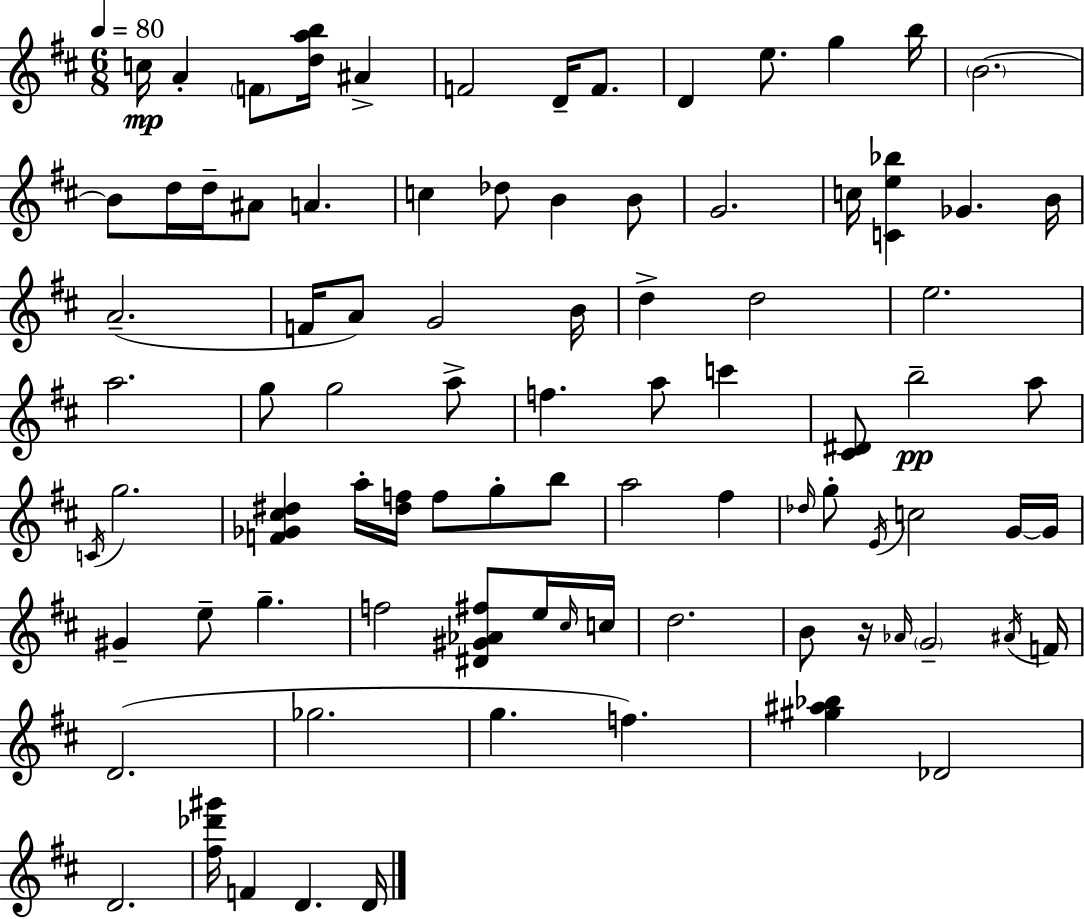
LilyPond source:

{
  \clef treble
  \numericTimeSignature
  \time 6/8
  \key d \major
  \tempo 4 = 80
  c''16\mp a'4-. \parenthesize f'8 <d'' a'' b''>16 ais'4-> | f'2 d'16-- f'8. | d'4 e''8. g''4 b''16 | \parenthesize b'2.~ | \break b'8 d''16 d''16-- ais'8 a'4. | c''4 des''8 b'4 b'8 | g'2. | c''16 <c' e'' bes''>4 ges'4. b'16 | \break a'2.--( | f'16 a'8) g'2 b'16 | d''4-> d''2 | e''2. | \break a''2. | g''8 g''2 a''8-> | f''4. a''8 c'''4 | <cis' dis'>8 b''2--\pp a''8 | \break \acciaccatura { c'16 } g''2. | <f' ges' cis'' dis''>4 a''16-. <dis'' f''>16 f''8 g''8-. b''8 | a''2 fis''4 | \grace { des''16 } g''8-. \acciaccatura { e'16 } c''2 g'16~ g'16 | \break gis'4-- e''8-- g''4.-- | f''2 <dis' gis' aes' fis''>8 e''16 \grace { cis''16 } c''16 | d''2. | b'8 r16 \grace { aes'16 } \parenthesize g'2-- \acciaccatura { ais'16 } f'16 | \break d'2.( | ges''2. | g''4. f''4.) | <gis'' ais'' bes''>4 des'2 | \break d'2. | <fis'' des''' gis'''>16 f'4 d'4. d'16 | \bar "|."
}